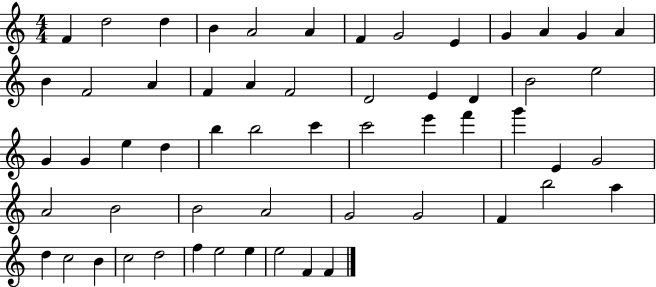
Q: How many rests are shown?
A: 0